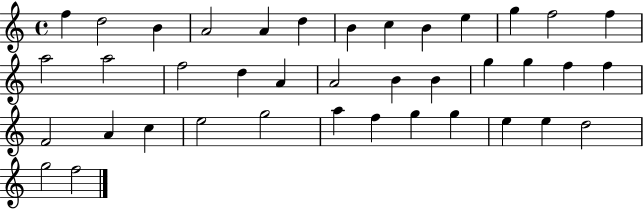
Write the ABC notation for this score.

X:1
T:
M:C
L:1/8
K:C
f2 d4 B2 | A4 A2 d2 | B2 c2 B2 e2 | g2 f4 f2 |
a4 a4 | f4 d2 A2 | A4 B2 B2 | g2 g2 f2 f2 |
F4 A2 c2 | e4 g4 | a2 f2 g2 g2 | e2 e2 d4 |
g4 f4 |]